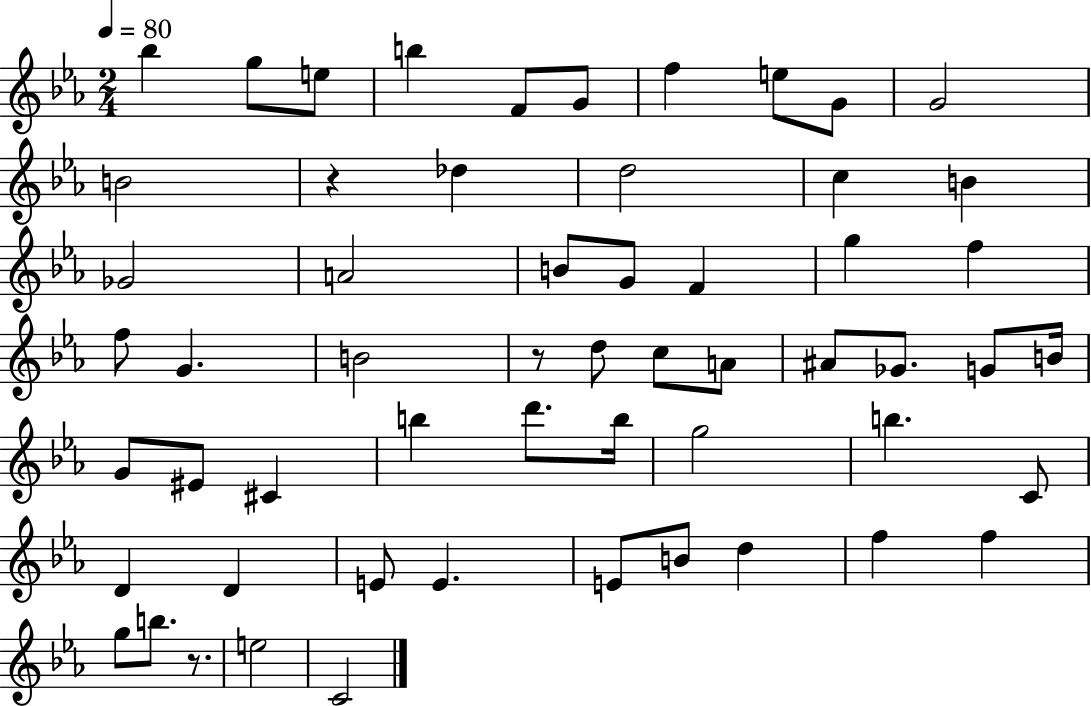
X:1
T:
M:2/4
L:1/8
Q:1/4=80
K:Eb
b2 g =e | =b2 F G | f2 =e G | G4 |
=B4 | z2 _d2 | d4 | c2 =B2 |
_G4 | =A4 | =B G F2 | g2 f2 |
f G3 | =B4 | z d c =A | ^A _G3/2 =G =B/2 |
G ^E ^C2 | =b2 d'3/2 =b/2 | g4 | =b3 C |
D2 D2 | =E =E3 | =E =B d2 | f2 f2 |
g =b3/2 z3/2 | =e4 | C4 |]